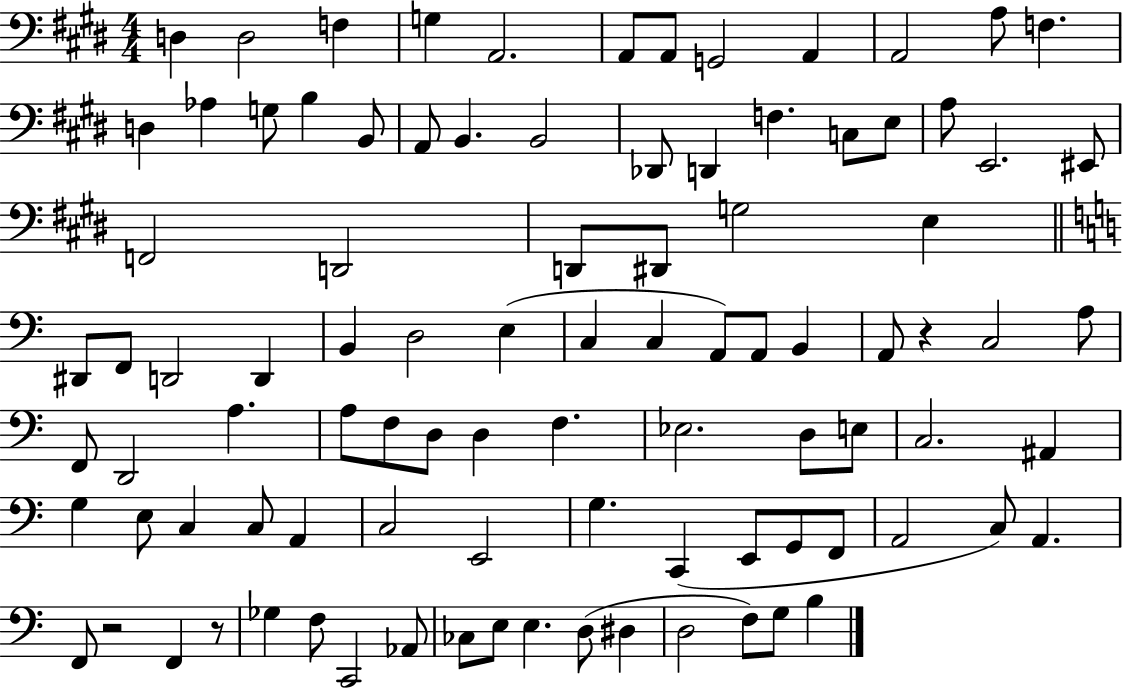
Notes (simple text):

D3/q D3/h F3/q G3/q A2/h. A2/e A2/e G2/h A2/q A2/h A3/e F3/q. D3/q Ab3/q G3/e B3/q B2/e A2/e B2/q. B2/h Db2/e D2/q F3/q. C3/e E3/e A3/e E2/h. E#2/e F2/h D2/h D2/e D#2/e G3/h E3/q D#2/e F2/e D2/h D2/q B2/q D3/h E3/q C3/q C3/q A2/e A2/e B2/q A2/e R/q C3/h A3/e F2/e D2/h A3/q. A3/e F3/e D3/e D3/q F3/q. Eb3/h. D3/e E3/e C3/h. A#2/q G3/q E3/e C3/q C3/e A2/q C3/h E2/h G3/q. C2/q E2/e G2/e F2/e A2/h C3/e A2/q. F2/e R/h F2/q R/e Gb3/q F3/e C2/h Ab2/e Cb3/e E3/e E3/q. D3/e D#3/q D3/h F3/e G3/e B3/q